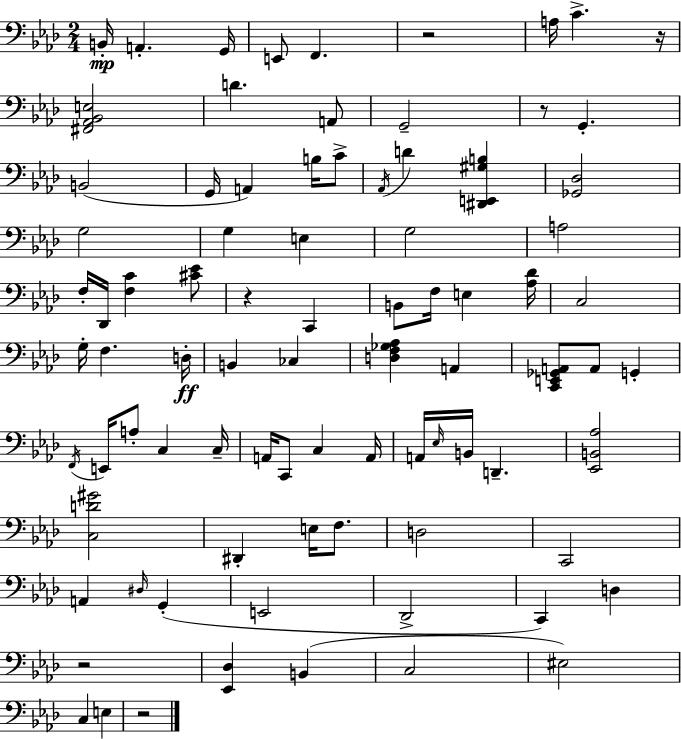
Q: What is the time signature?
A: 2/4